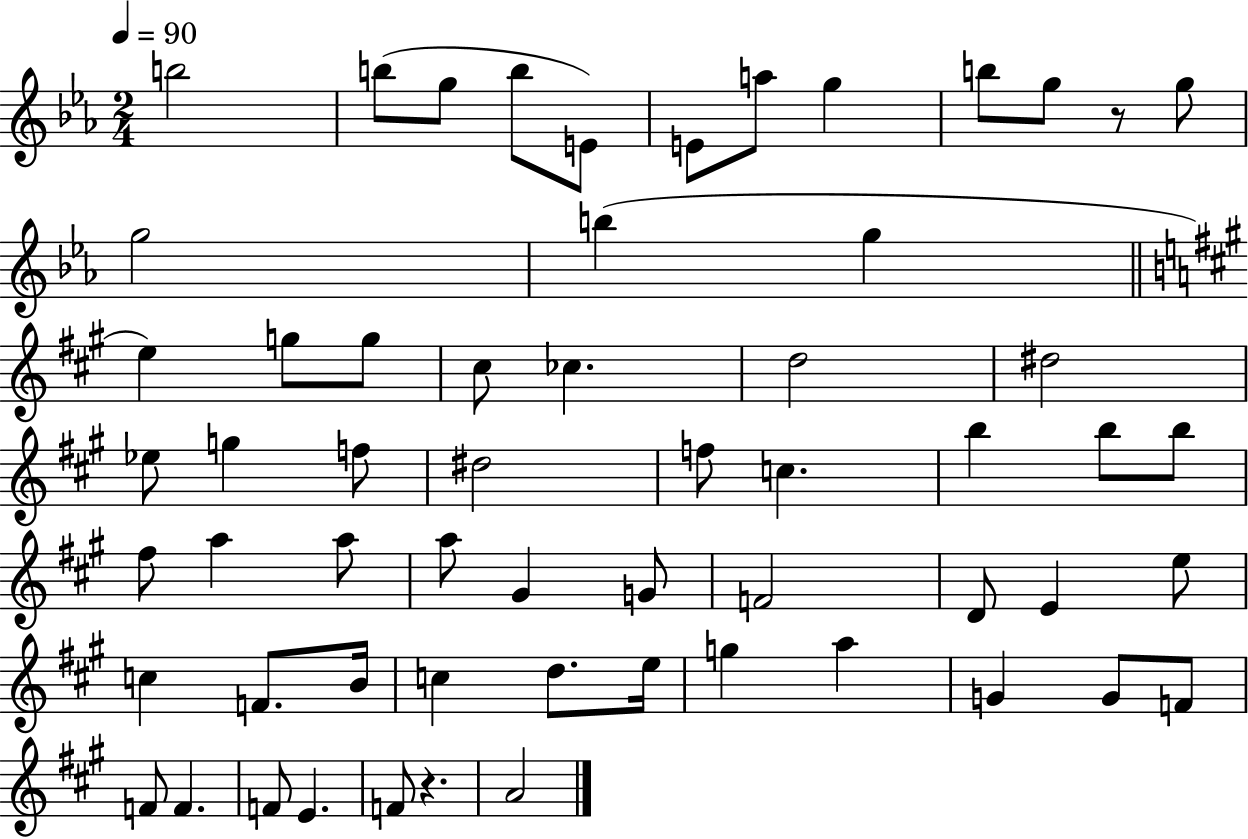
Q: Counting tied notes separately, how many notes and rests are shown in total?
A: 59